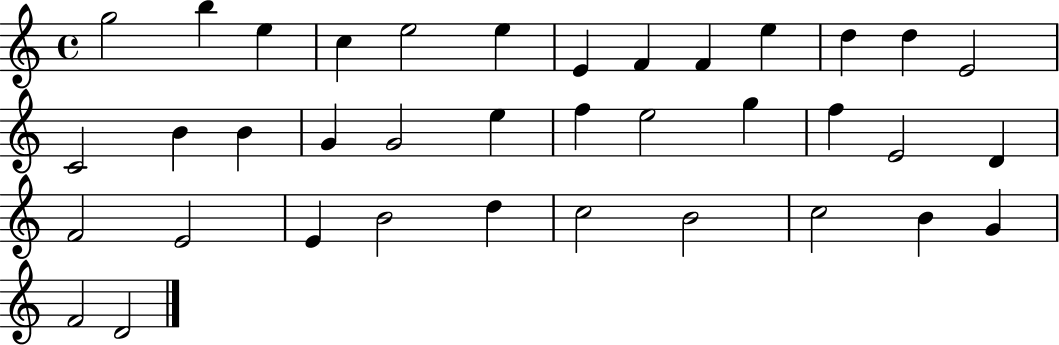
{
  \clef treble
  \time 4/4
  \defaultTimeSignature
  \key c \major
  g''2 b''4 e''4 | c''4 e''2 e''4 | e'4 f'4 f'4 e''4 | d''4 d''4 e'2 | \break c'2 b'4 b'4 | g'4 g'2 e''4 | f''4 e''2 g''4 | f''4 e'2 d'4 | \break f'2 e'2 | e'4 b'2 d''4 | c''2 b'2 | c''2 b'4 g'4 | \break f'2 d'2 | \bar "|."
}